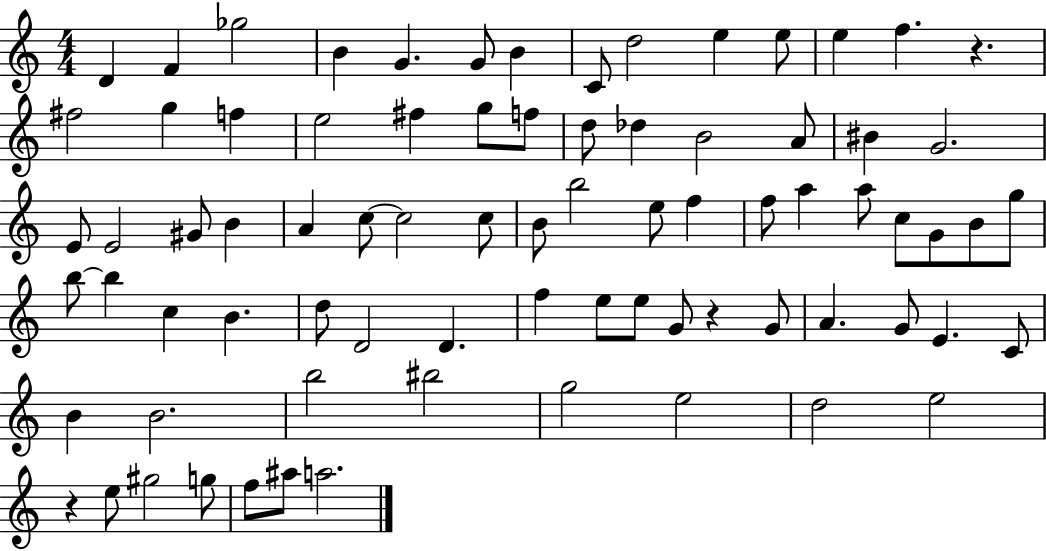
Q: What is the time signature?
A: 4/4